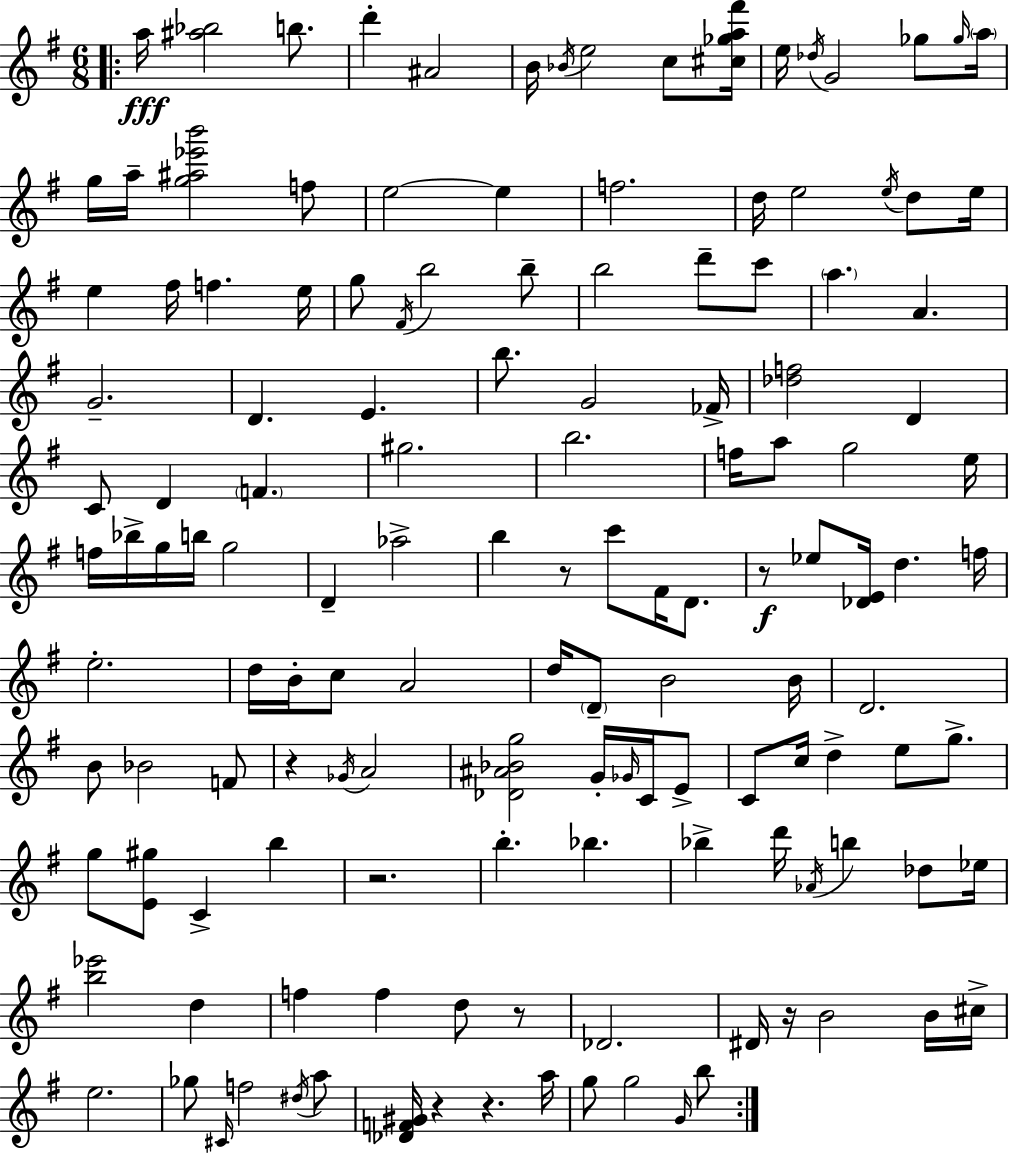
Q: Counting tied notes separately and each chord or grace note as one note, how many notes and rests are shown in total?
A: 140